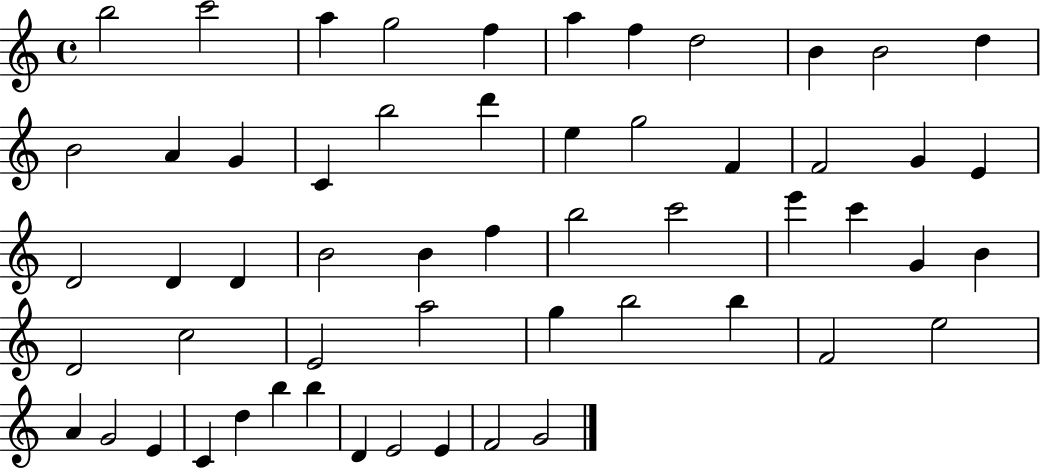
{
  \clef treble
  \time 4/4
  \defaultTimeSignature
  \key c \major
  b''2 c'''2 | a''4 g''2 f''4 | a''4 f''4 d''2 | b'4 b'2 d''4 | \break b'2 a'4 g'4 | c'4 b''2 d'''4 | e''4 g''2 f'4 | f'2 g'4 e'4 | \break d'2 d'4 d'4 | b'2 b'4 f''4 | b''2 c'''2 | e'''4 c'''4 g'4 b'4 | \break d'2 c''2 | e'2 a''2 | g''4 b''2 b''4 | f'2 e''2 | \break a'4 g'2 e'4 | c'4 d''4 b''4 b''4 | d'4 e'2 e'4 | f'2 g'2 | \break \bar "|."
}